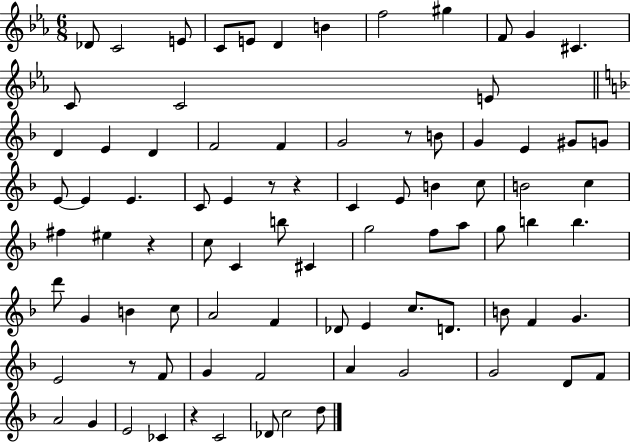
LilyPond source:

{
  \clef treble
  \numericTimeSignature
  \time 6/8
  \key ees \major
  des'8 c'2 e'8 | c'8 e'8 d'4 b'4 | f''2 gis''4 | f'8 g'4 cis'4. | \break c'8 c'2 e'8 | \bar "||" \break \key f \major d'4 e'4 d'4 | f'2 f'4 | g'2 r8 b'8 | g'4 e'4 gis'8 g'8 | \break e'8~ e'4 e'4. | c'8 e'4 r8 r4 | c'4 e'8 b'4 c''8 | b'2 c''4 | \break fis''4 eis''4 r4 | c''8 c'4 b''8 cis'4 | g''2 f''8 a''8 | g''8 b''4 b''4. | \break d'''8 g'4 b'4 c''8 | a'2 f'4 | des'8 e'4 c''8. d'8. | b'8 f'4 g'4. | \break e'2 r8 f'8 | g'4 f'2 | a'4 g'2 | g'2 d'8 f'8 | \break a'2 g'4 | e'2 ces'4 | r4 c'2 | des'8 c''2 d''8 | \break \bar "|."
}